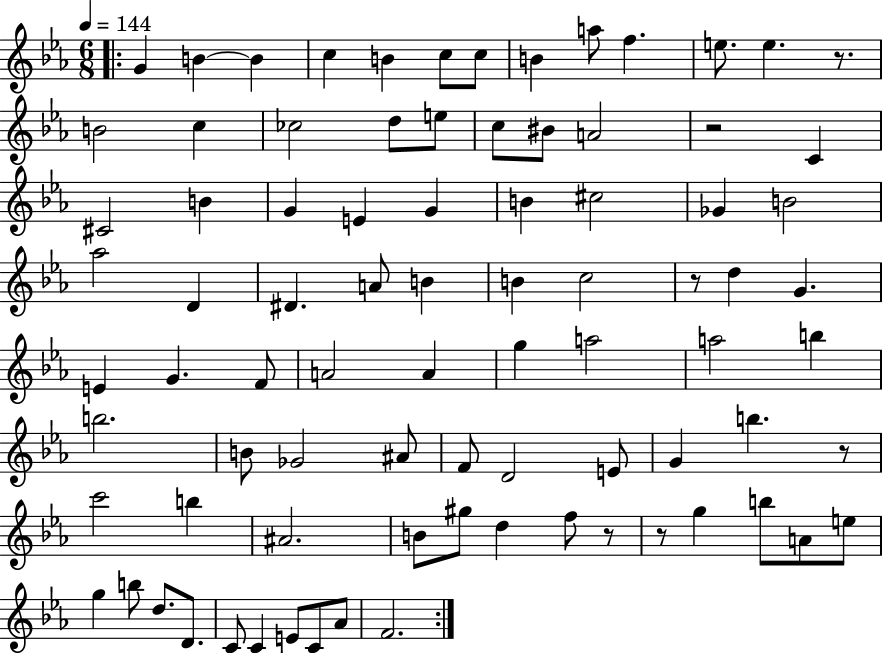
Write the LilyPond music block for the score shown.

{
  \clef treble
  \numericTimeSignature
  \time 6/8
  \key ees \major
  \tempo 4 = 144
  \repeat volta 2 { \bar ".|:" g'4 b'4~ b'4 | c''4 b'4 c''8 c''8 | b'4 a''8 f''4. | e''8. e''4. r8. | \break b'2 c''4 | ces''2 d''8 e''8 | c''8 bis'8 a'2 | r2 c'4 | \break cis'2 b'4 | g'4 e'4 g'4 | b'4 cis''2 | ges'4 b'2 | \break aes''2 d'4 | dis'4. a'8 b'4 | b'4 c''2 | r8 d''4 g'4. | \break e'4 g'4. f'8 | a'2 a'4 | g''4 a''2 | a''2 b''4 | \break b''2. | b'8 ges'2 ais'8 | f'8 d'2 e'8 | g'4 b''4. r8 | \break c'''2 b''4 | ais'2. | b'8 gis''8 d''4 f''8 r8 | r8 g''4 b''8 a'8 e''8 | \break g''4 b''8 d''8. d'8. | c'8 c'4 e'8 c'8 aes'8 | f'2. | }
}